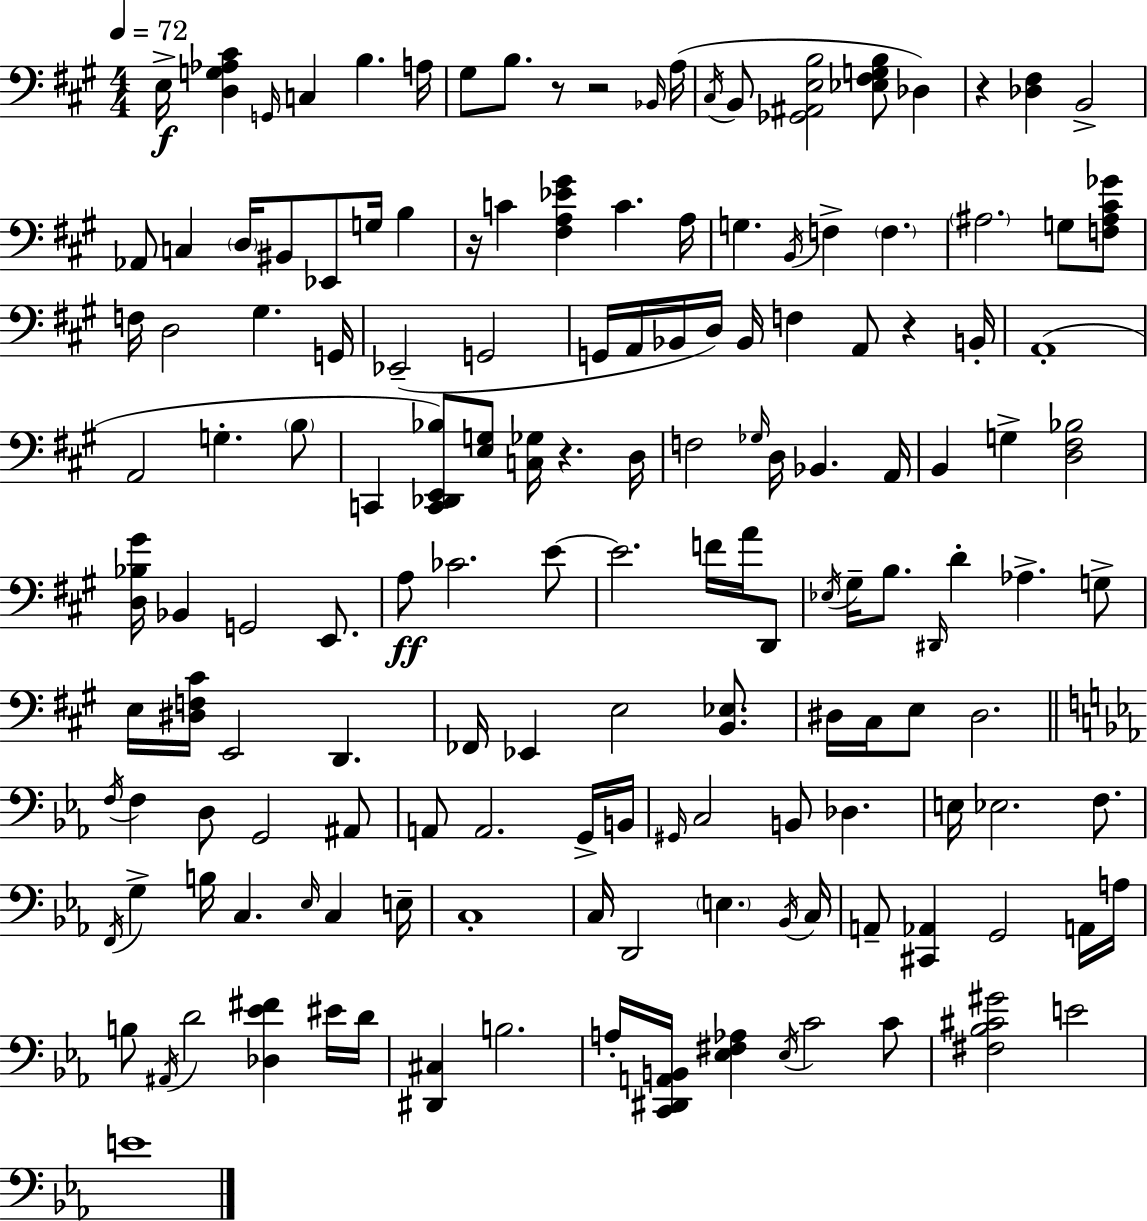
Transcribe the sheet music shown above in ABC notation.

X:1
T:
M:4/4
L:1/8
Q:1/4=72
K:A clef=bass
!f!!accent!E,/2 [D,=G,_A,C]2 {=G,,/2} =C,2 B,3 =A,/2 | G, B,3/2 z z4 {_B,,/2} (A,/2 | {/C,/2} B,, [_G,,^A,,E,B,]4 [_E,F,=G,B,] _D,2) | z2 [_D,F,]2 !accent!B,,4 |
_A,, =C,2 D,/2 ^B,, _E,, =G,/2 =B,2 | z/2 =C2 [F,A,_EG]2 =C3 A,/2 | =G,3 {/B,,/2} !accent!=F,2 =F,3 | ^A,6 =G, [=F,^A,C_G] |
=F,/2 D,4 G,3 =G,,/2 | (!tenuto!_E,,4 =G,,4 | =G,,/2 A,,/2 _B,,/2 D,/2) _B,,/2 =F,2 A,, z2 .=B,,/2 | (.A,,8 |
A,,4 .=G,3 B, | =C,,2 [=C,,_D,,E,,_B,]) [E,=G,] [=C,_G,]/2 z3 =D,/2 | =F,4 {_G,/2} D,/2 _B,,3 A,,/2 | B,,2 !accent!=G,2 [D,F,_B,]4 |
[D,_B,G]/2 _B,,2 =G,,4 E,,3/2 | !ff!A, _C6 E- | E6 =F/2 A/2 D,, | {/_E,/2} !tenuto!G,/2 B,3/2 {^D,,/2} .=D2 !accent!_A,3 !accent!=G, |
E,/2 [^D,=F,C]/2 E,,4 =D,,3 | _F,,/2 _E,,2 =E,4 [B,,_E,]3/2 | ^D,/2 C,/2 E, ^D,6 ||
K:Eb clef=bass
{/F,/2} F,2 D, G,,4 ^A,, | =A,, =A,,6 !accent!G,,/2 =B,,/2 | {^G,,/2} C,4 =B,, _D,3 | =E,/2 _E,6 F,3/2 |
{/F,,/2} !accent!G,2 =B,/2 C,3 {E,/2} C,2 !tenuto!=E,/2 | .C,8 | C,/2 D,,4 =E,3 {/B,,/2} C,/2 | !tenuto!=A,, [^C,,_A,,]2 G,,4 =A,,/2 =A,/2 |
=B, {/^A,,/2} D4 [_D,E^F]2 ^E/2 =D/2 | [^D,,^C,]2 =B,6 | .=A,/2 [C,,^D,,=A,,=B,,]/2 [E,^F,_A,]2 {/E,/2} C4 C | [^F,B,^C^G]4 =E4 |
=E8 |]